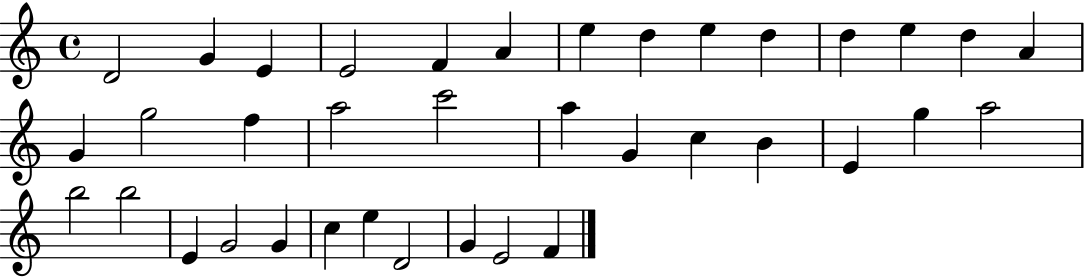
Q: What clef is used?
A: treble